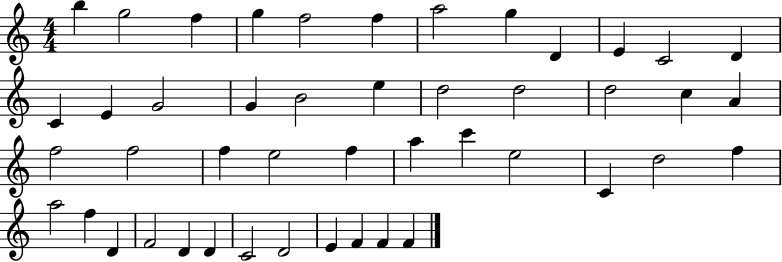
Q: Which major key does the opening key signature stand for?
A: C major